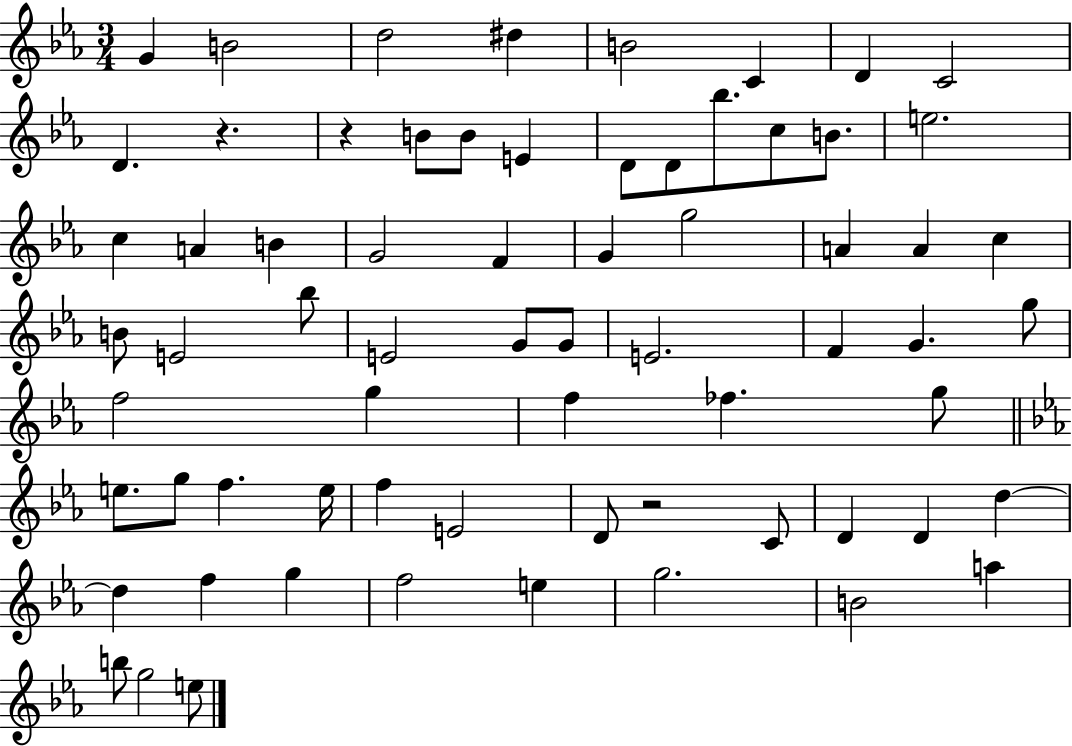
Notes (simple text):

G4/q B4/h D5/h D#5/q B4/h C4/q D4/q C4/h D4/q. R/q. R/q B4/e B4/e E4/q D4/e D4/e Bb5/e. C5/e B4/e. E5/h. C5/q A4/q B4/q G4/h F4/q G4/q G5/h A4/q A4/q C5/q B4/e E4/h Bb5/e E4/h G4/e G4/e E4/h. F4/q G4/q. G5/e F5/h G5/q F5/q Fb5/q. G5/e E5/e. G5/e F5/q. E5/s F5/q E4/h D4/e R/h C4/e D4/q D4/q D5/q D5/q F5/q G5/q F5/h E5/q G5/h. B4/h A5/q B5/e G5/h E5/e